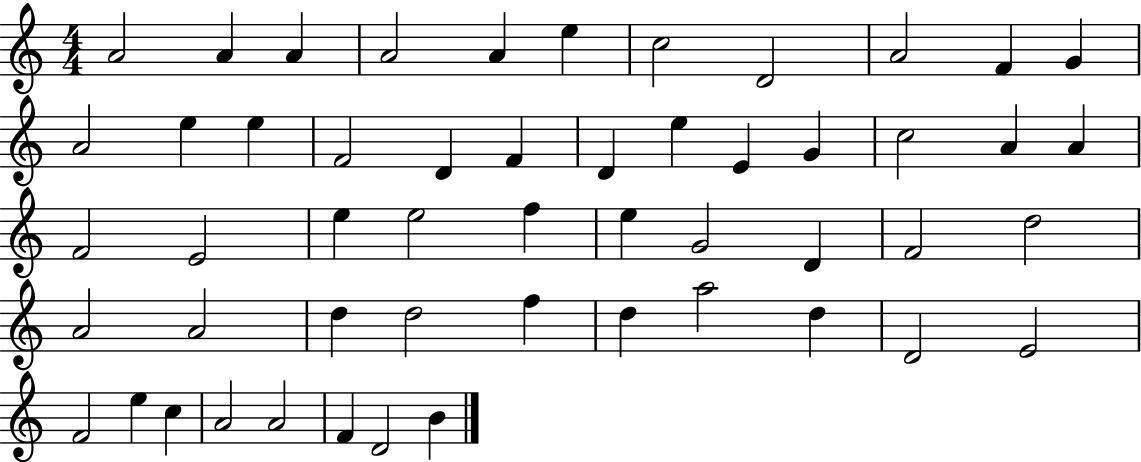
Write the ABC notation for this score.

X:1
T:
M:4/4
L:1/8
K:C
A4 A2 A2 | A4 A2 e2 | c4 D4 | A4 F2 G2 |
A4 e2 e2 | F4 D2 F2 | D2 e2 E2 G2 | c4 A2 A2 |
F4 E4 | e2 e4 f2 | e2 G4 D2 | F4 d4 |
A4 A4 | d2 d4 f2 | d2 a4 d2 | D4 E4 |
F4 e2 c2 | A4 A4 | F2 D4 B2 |]